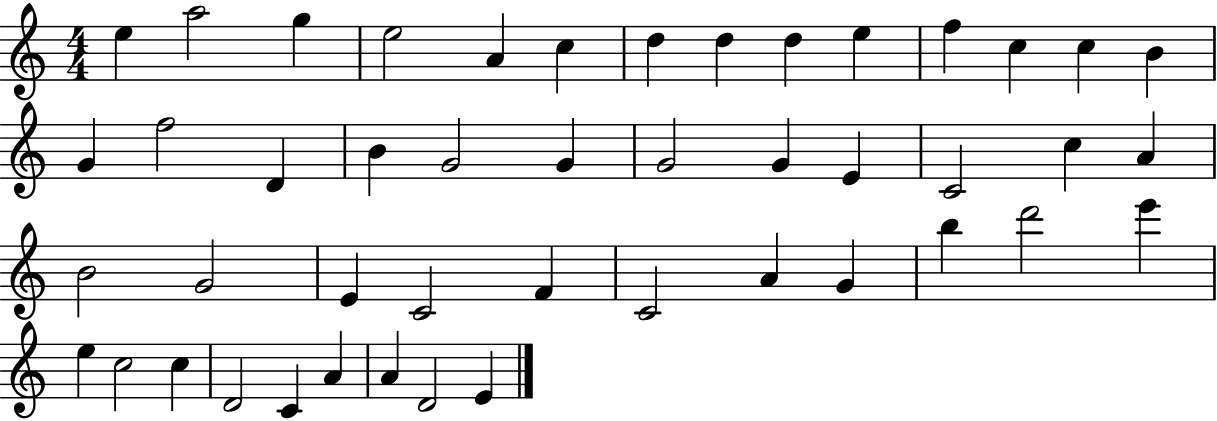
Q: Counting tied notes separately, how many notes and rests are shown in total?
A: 46